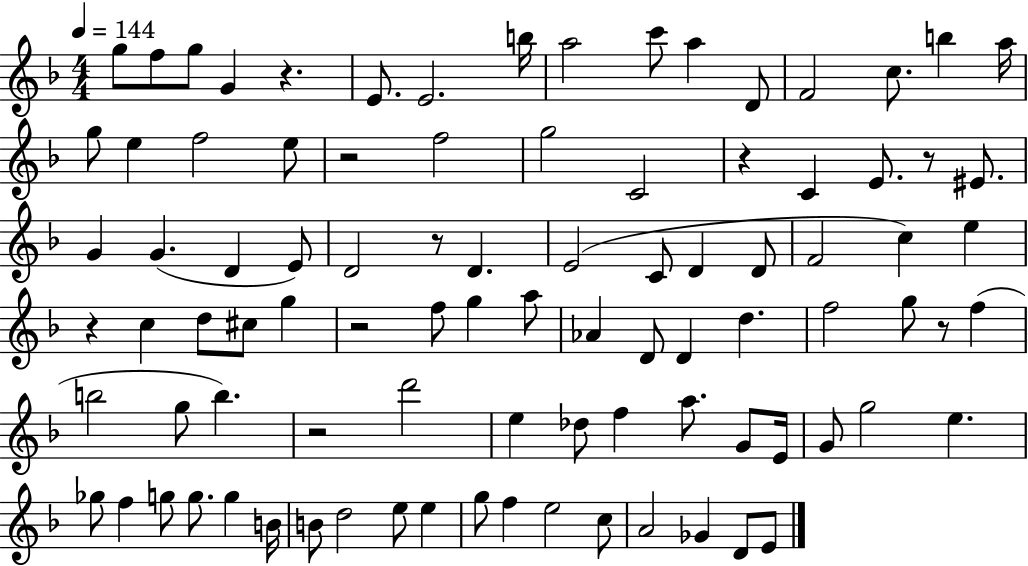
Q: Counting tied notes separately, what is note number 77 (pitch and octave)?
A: F5